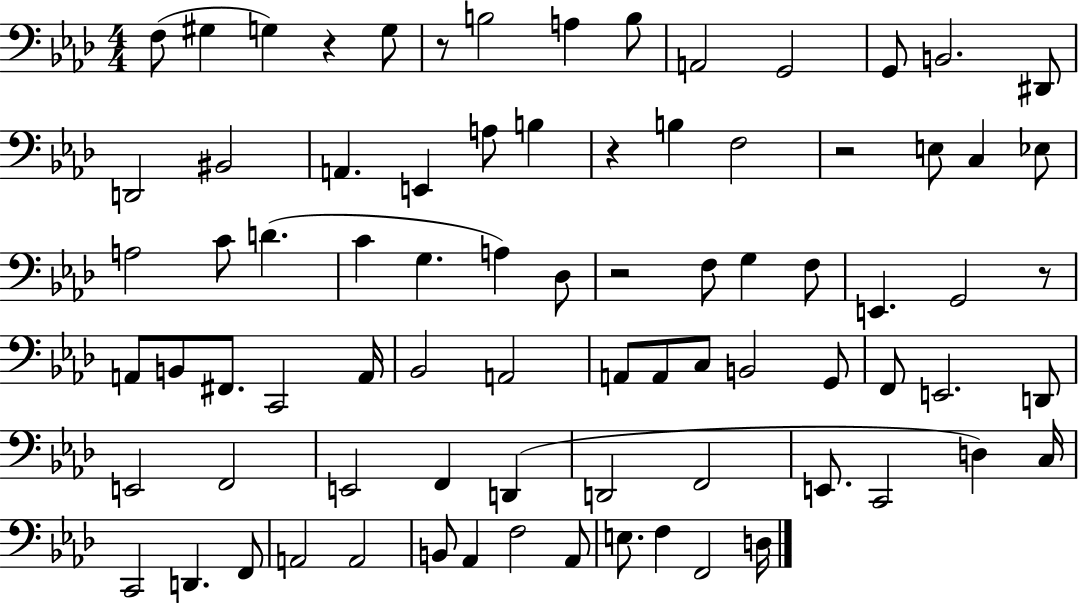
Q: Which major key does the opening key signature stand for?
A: Ab major